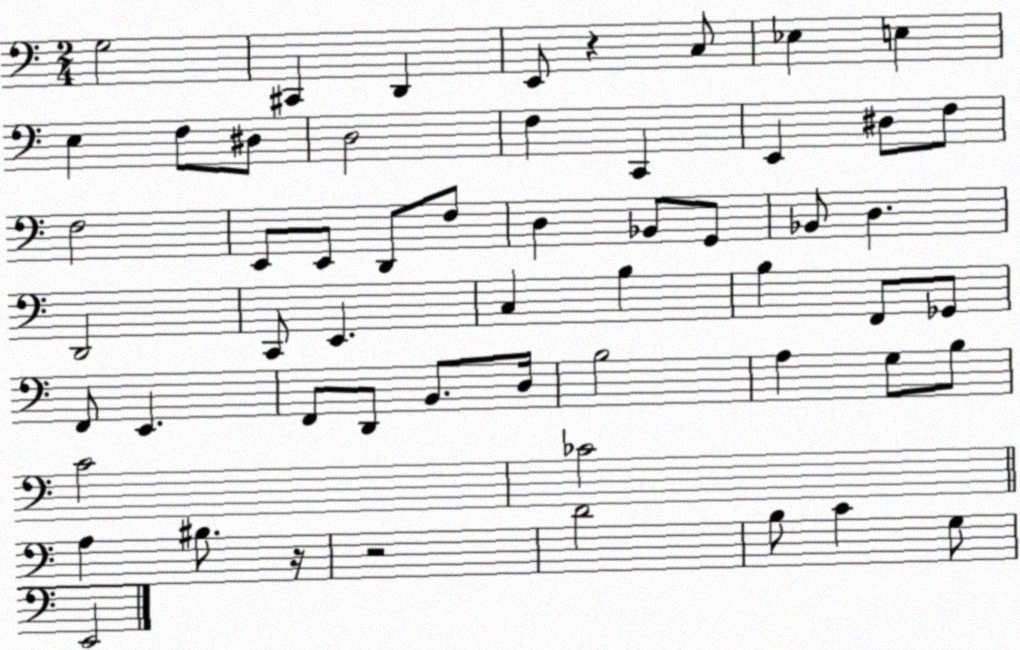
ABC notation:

X:1
T:
M:2/4
L:1/8
K:C clef=bass
G,4 | ^C,,2 D,,2 | E,, z2 C, | _E,2 =E,2 |
E,2 F, ^D, | D,4 | F,2 C,,2 | E,,2 ^D, F, |
F,4 | E,, E,, D,, F, | D,2 _B,, G,, | _B,, D,3 |
D,,4 | C,, E,,3 | C,2 B,2 | B,2 F,, _G,, |
F,, E,,3 | F,, D,, B,,3/2 D,/2 | B,4 | A,2 G, B, |
C4 | _C4 ||
K:C clef=bass
A,2 ^B,3/2 z/2 | z4 | D4 | B, C2 G, |
E,,4 |]